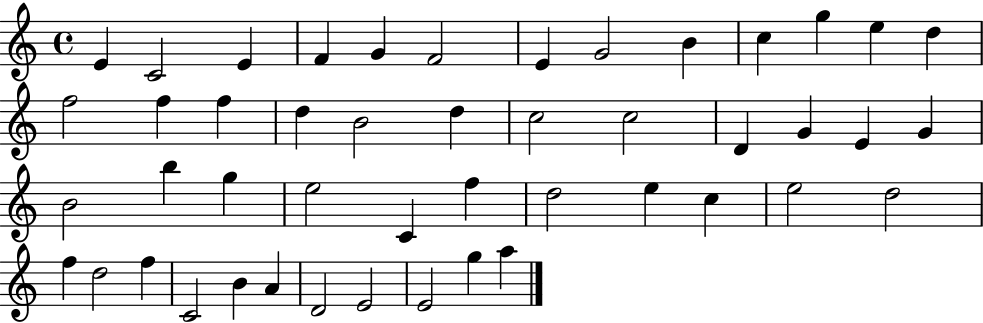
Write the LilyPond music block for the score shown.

{
  \clef treble
  \time 4/4
  \defaultTimeSignature
  \key c \major
  e'4 c'2 e'4 | f'4 g'4 f'2 | e'4 g'2 b'4 | c''4 g''4 e''4 d''4 | \break f''2 f''4 f''4 | d''4 b'2 d''4 | c''2 c''2 | d'4 g'4 e'4 g'4 | \break b'2 b''4 g''4 | e''2 c'4 f''4 | d''2 e''4 c''4 | e''2 d''2 | \break f''4 d''2 f''4 | c'2 b'4 a'4 | d'2 e'2 | e'2 g''4 a''4 | \break \bar "|."
}